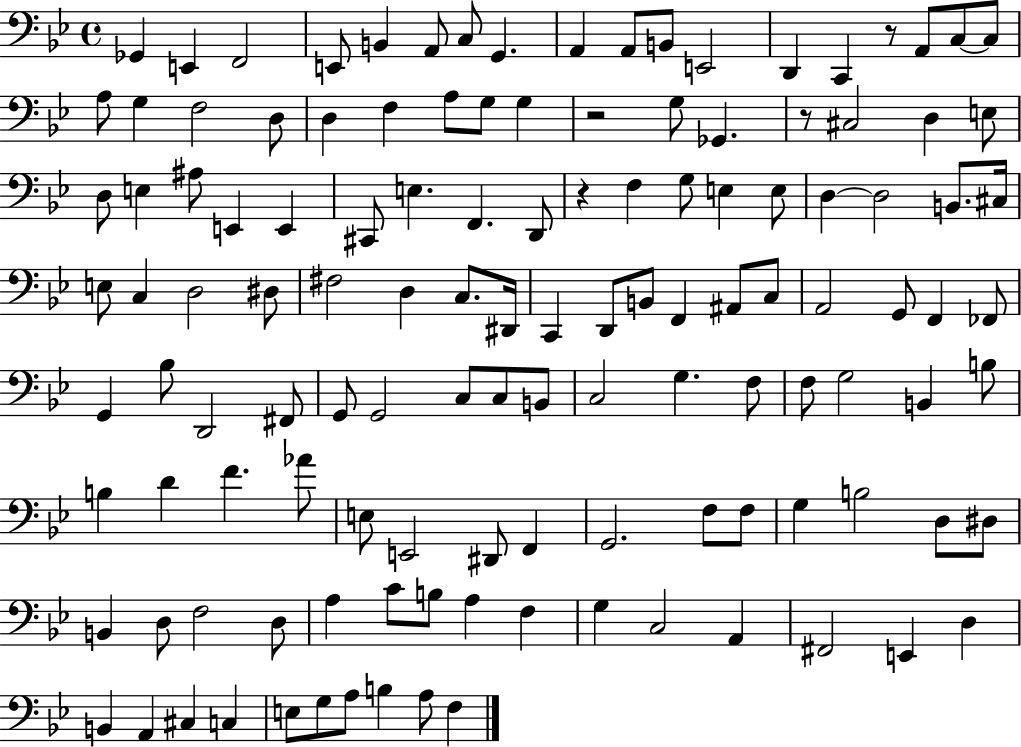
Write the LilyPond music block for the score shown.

{
  \clef bass
  \time 4/4
  \defaultTimeSignature
  \key bes \major
  ges,4 e,4 f,2 | e,8 b,4 a,8 c8 g,4. | a,4 a,8 b,8 e,2 | d,4 c,4 r8 a,8 c8~ c8 | \break a8 g4 f2 d8 | d4 f4 a8 g8 g4 | r2 g8 ges,4. | r8 cis2 d4 e8 | \break d8 e4 ais8 e,4 e,4 | cis,8 e4. f,4. d,8 | r4 f4 g8 e4 e8 | d4~ d2 b,8. cis16 | \break e8 c4 d2 dis8 | fis2 d4 c8. dis,16 | c,4 d,8 b,8 f,4 ais,8 c8 | a,2 g,8 f,4 fes,8 | \break g,4 bes8 d,2 fis,8 | g,8 g,2 c8 c8 b,8 | c2 g4. f8 | f8 g2 b,4 b8 | \break b4 d'4 f'4. aes'8 | e8 e,2 dis,8 f,4 | g,2. f8 f8 | g4 b2 d8 dis8 | \break b,4 d8 f2 d8 | a4 c'8 b8 a4 f4 | g4 c2 a,4 | fis,2 e,4 d4 | \break b,4 a,4 cis4 c4 | e8 g8 a8 b4 a8 f4 | \bar "|."
}